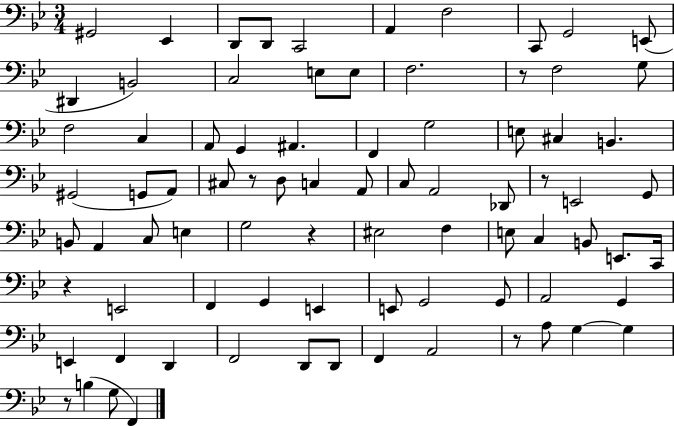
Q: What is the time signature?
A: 3/4